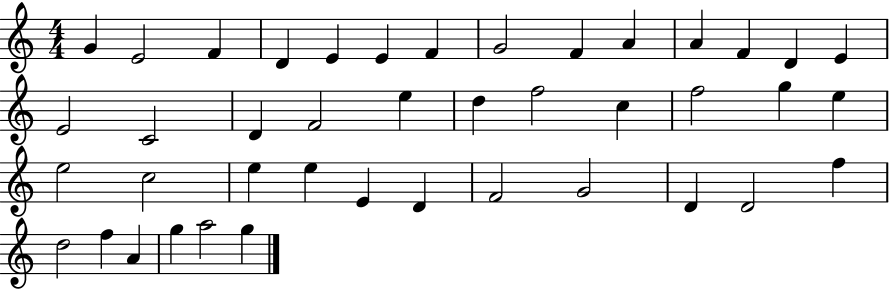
G4/q E4/h F4/q D4/q E4/q E4/q F4/q G4/h F4/q A4/q A4/q F4/q D4/q E4/q E4/h C4/h D4/q F4/h E5/q D5/q F5/h C5/q F5/h G5/q E5/q E5/h C5/h E5/q E5/q E4/q D4/q F4/h G4/h D4/q D4/h F5/q D5/h F5/q A4/q G5/q A5/h G5/q